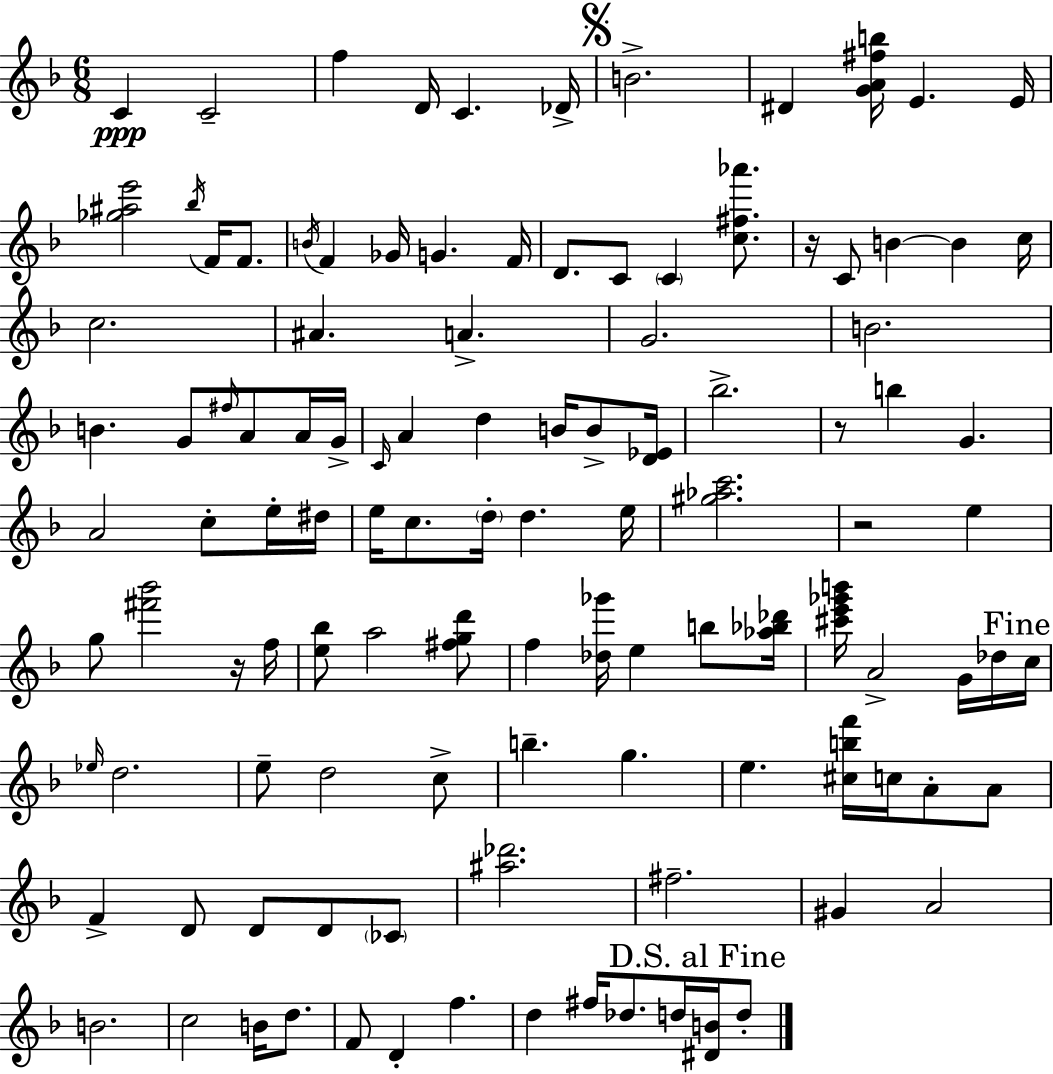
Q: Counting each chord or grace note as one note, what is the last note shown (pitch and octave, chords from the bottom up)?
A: D5